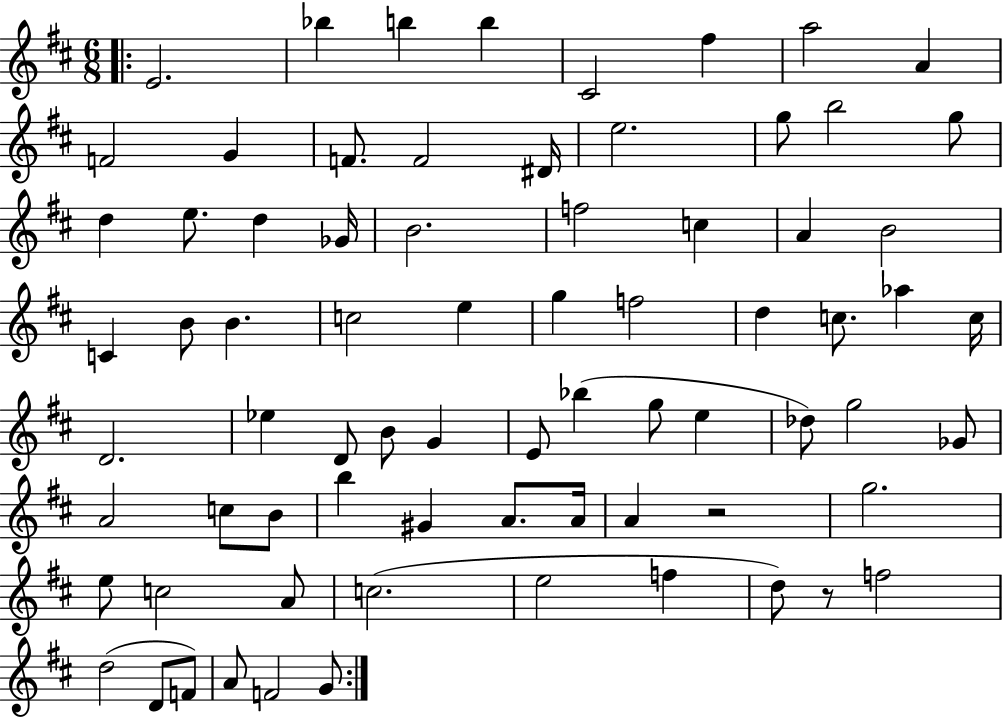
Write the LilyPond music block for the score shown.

{
  \clef treble
  \numericTimeSignature
  \time 6/8
  \key d \major
  \repeat volta 2 { \bar ".|:" e'2. | bes''4 b''4 b''4 | cis'2 fis''4 | a''2 a'4 | \break f'2 g'4 | f'8. f'2 dis'16 | e''2. | g''8 b''2 g''8 | \break d''4 e''8. d''4 ges'16 | b'2. | f''2 c''4 | a'4 b'2 | \break c'4 b'8 b'4. | c''2 e''4 | g''4 f''2 | d''4 c''8. aes''4 c''16 | \break d'2. | ees''4 d'8 b'8 g'4 | e'8 bes''4( g''8 e''4 | des''8) g''2 ges'8 | \break a'2 c''8 b'8 | b''4 gis'4 a'8. a'16 | a'4 r2 | g''2. | \break e''8 c''2 a'8 | c''2.( | e''2 f''4 | d''8) r8 f''2 | \break d''2( d'8 f'8) | a'8 f'2 g'8 | }
}